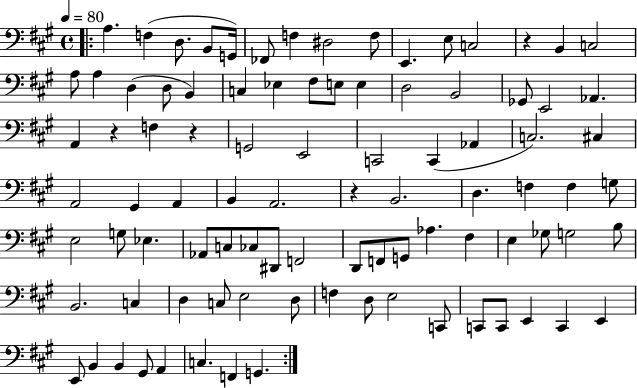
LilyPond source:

{
  \clef bass
  \time 4/4
  \defaultTimeSignature
  \key a \major
  \tempo 4 = 80
  \repeat volta 2 { \bar ".|:" a4. f4( d8. b,8 g,16) | fes,8 f4 dis2 f8 | e,4. e8 c2 | r4 b,4 c2 | \break a8 a4 d4( d8 b,4) | c4 ees4 fis8 e8 e4 | d2 b,2 | ges,8 e,2 aes,4. | \break a,4 r4 f4 r4 | g,2 e,2 | c,2 c,4( aes,4 | c2.) cis4 | \break a,2 gis,4 a,4 | b,4 a,2. | r4 b,2. | d4. f4 f4 g8 | \break e2 g8 ees4. | aes,8 c8 ces8 dis,8 f,2 | d,8 f,8 g,8 aes4. fis4 | e4 ges8 g2 b8 | \break b,2. c4 | d4 c8 e2 d8 | f4 d8 e2 c,8 | c,8 c,8 e,4 c,4 e,4 | \break e,8 b,4 b,4 gis,8 a,4 | c4. f,4 g,4. | }
}